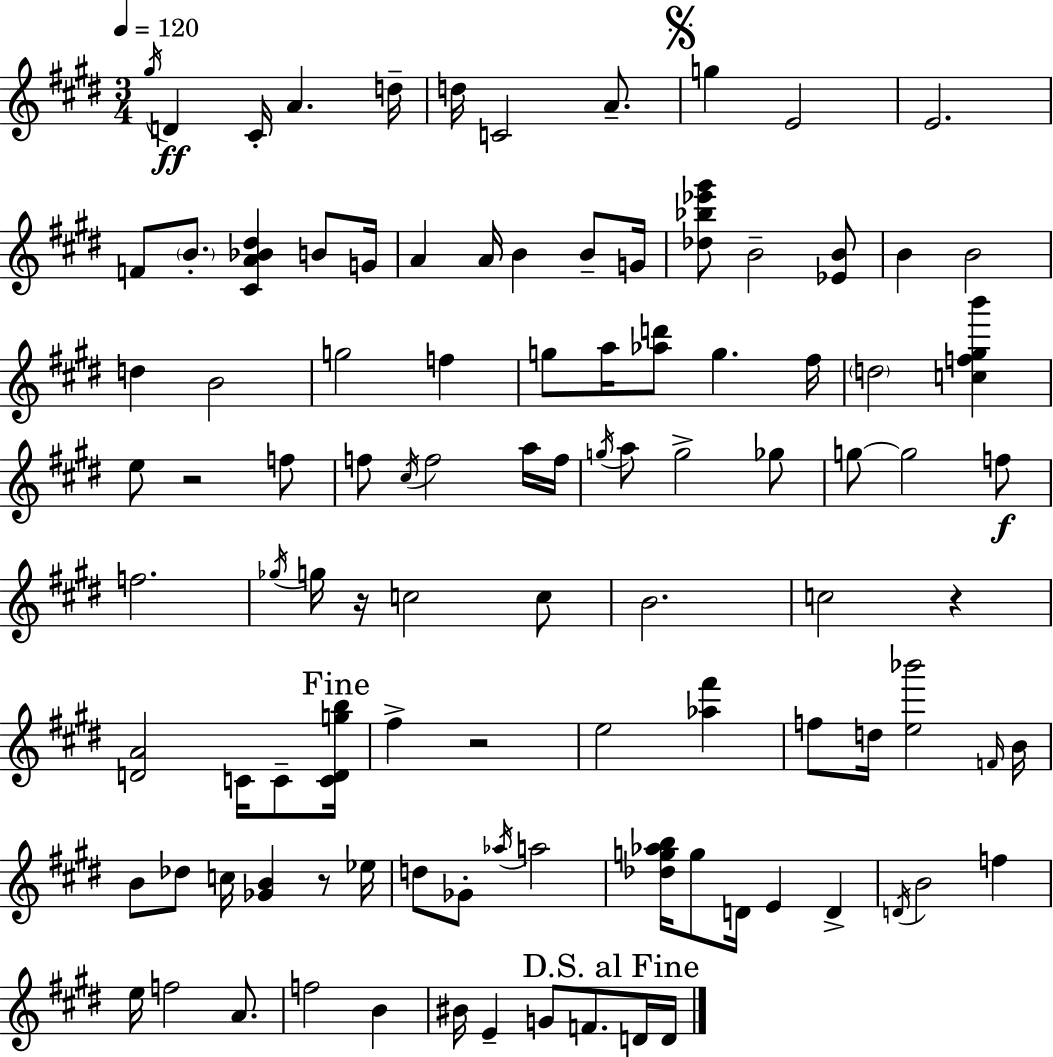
{
  \clef treble
  \numericTimeSignature
  \time 3/4
  \key e \major
  \tempo 4 = 120
  \acciaccatura { gis''16 }\ff d'4 cis'16-. a'4. d''16-- | d''16 c'2 a'8.-- | \mark \markup { \musicglyph "scripts.segno" } g''4 e'2 | e'2. | \break f'8 \parenthesize b'8.-. <cis' a' bes' dis''>4 b'8 g'16 | a'4 a'16 b'4 b'8-- g'16 | <des'' bes'' ees''' gis'''>8 b'2-- <ees' b'>8 | b'4 b'2 | \break d''4 b'2 | g''2 f''4 | g''8 a''16 <aes'' d'''>8 g''4. fis''16 | \parenthesize d''2 <c'' f'' gis'' b'''>4 | \break e''8 r2 f''8 | f''8 \acciaccatura { cis''16 } f''2 a''16 f''16 | \acciaccatura { g''16 } a''8 g''2-> ges''8 | g''8~ g''2 f''8\f | \break f''2. | \acciaccatura { ges''16 } g''16 r16 c''2 c''8 | b'2. | c''2 r4 | \break <d' a'>2 c'16 c'8-- <c' d' g'' b''>16 | \once \override Score.RehearsalMark.break-visibility = #begin-of-line-invisible \once \override Score.RehearsalMark.self-alignment-X = #RIGHT \mark "Fine" fis''4-> r2 | e''2 <aes'' fis'''>4 | f''8 d''16 <e'' bes'''>2 \grace { f'16 } b'16 | \break b'8 des''8 c''16 <ges' b'>4 r8 ees''16 | d''8 ges'8-. \acciaccatura { aes''16 } a''2 | <des'' g'' aes'' b''>16 g''8 d'16 e'4 d'4-> | \acciaccatura { d'16 } b'2 f''4 | \break e''16 f''2 a'8. | f''2 b'4 | bis'16 e'4-- g'8 f'8. d'16 d'16 | \once \override Score.RehearsalMark.break-visibility = #begin-of-line-invisible \once \override Score.RehearsalMark.self-alignment-X = #RIGHT \mark "D.S. al Fine" \bar "|."
}